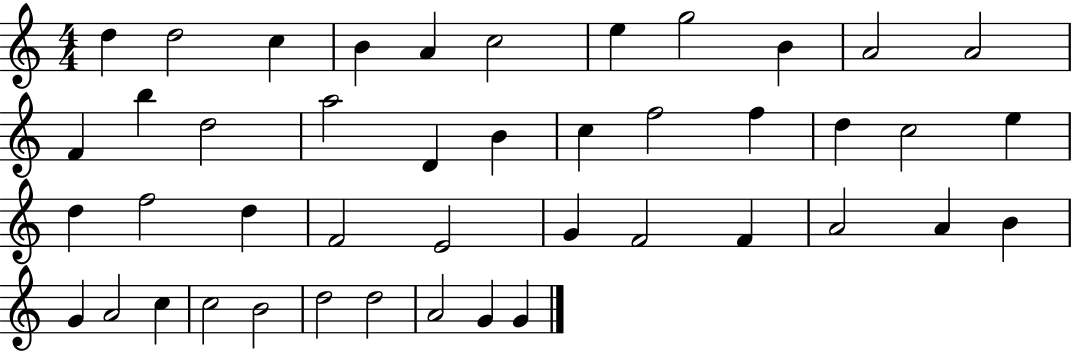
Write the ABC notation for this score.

X:1
T:
M:4/4
L:1/8
K:C
d2 d4 c2 | B2 A2 c4 | e2 g4 B2 | A4 A4 |
F2 b2 d4 | a4 D2 B2 | c2 f4 f2 | d2 c4 e2 |
d2 f4 d2 | F4 E4 | G2 F4 F2 | A4 A2 B2 |
G2 A4 c2 | c4 B4 | d4 d4 | A4 G2 G2 |]